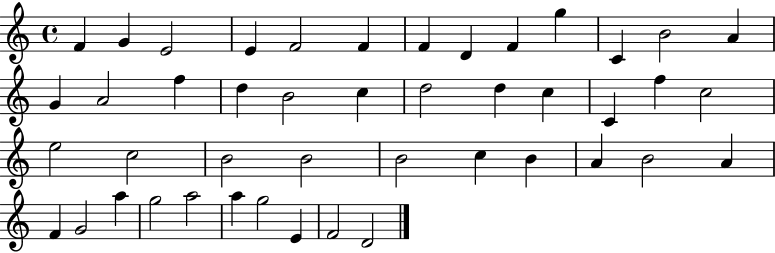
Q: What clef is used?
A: treble